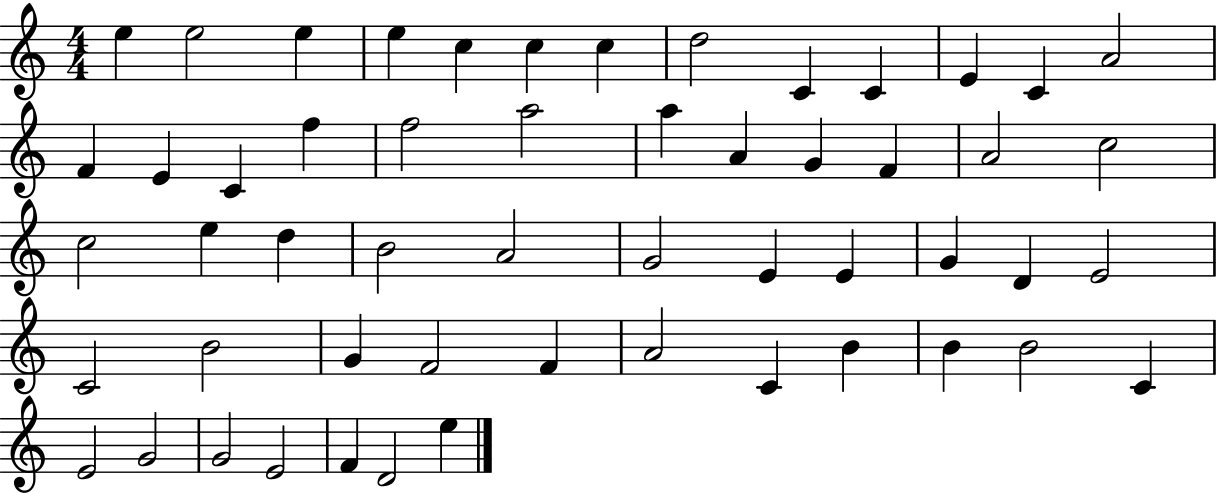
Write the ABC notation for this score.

X:1
T:
M:4/4
L:1/8
K:C
e2 e4 e2 | e2 c2 c2 c2 | d4 C2 C2 | E2 C2 A4 |
F2 E2 C2 f2 | f4 a4 | a2 A2 G2 F2 | A4 c4 |
c4 e2 d2 | B4 A4 | G4 E2 E2 | G2 D2 E4 |
C4 B4 | G2 F4 F2 | A4 C2 B2 | B2 B4 C2 |
E4 G4 | G4 E4 | F2 D4 e2 |]